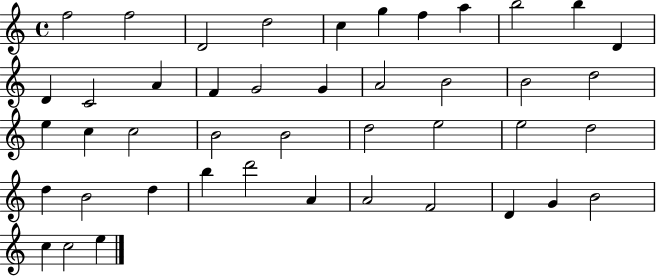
F5/h F5/h D4/h D5/h C5/q G5/q F5/q A5/q B5/h B5/q D4/q D4/q C4/h A4/q F4/q G4/h G4/q A4/h B4/h B4/h D5/h E5/q C5/q C5/h B4/h B4/h D5/h E5/h E5/h D5/h D5/q B4/h D5/q B5/q D6/h A4/q A4/h F4/h D4/q G4/q B4/h C5/q C5/h E5/q